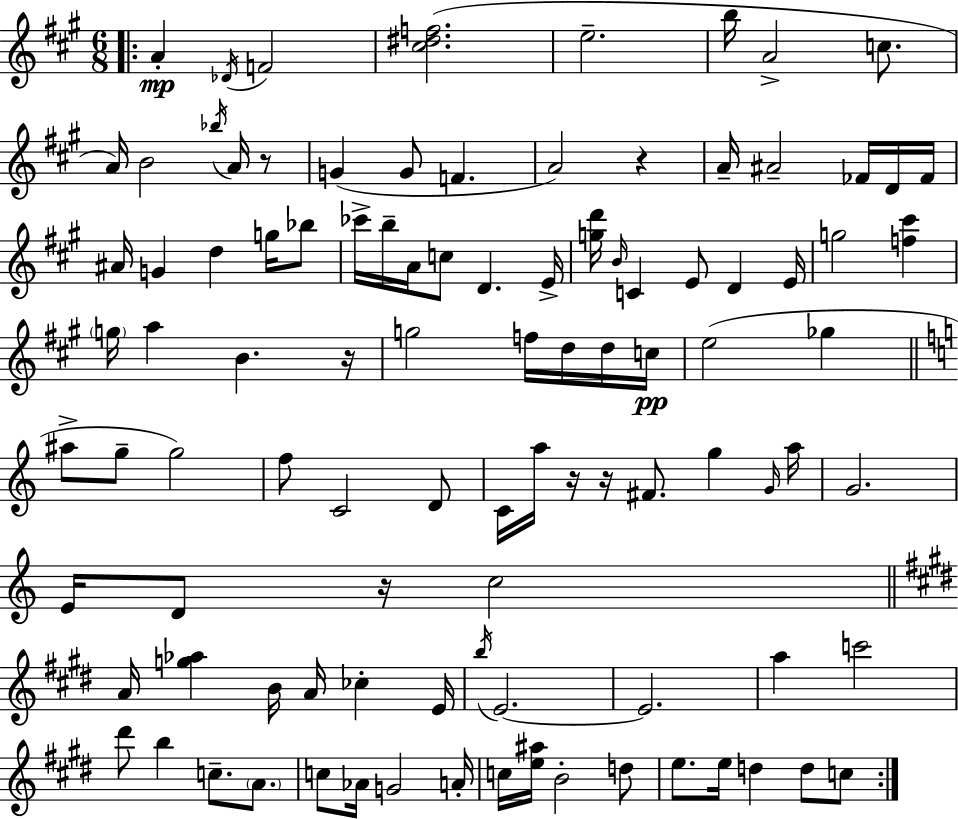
X:1
T:
M:6/8
L:1/8
K:A
|: !mp!.A2 {/_D/2} =F4 | ([c^d=f]6 | !tenuto!e6 | b/2 !accent!A4 =c3/2 |
A/2) B4 {/_b/2} A/2 z | (=G2 =G =F3 | A4) z2 | !tenuto!A/2 !tenuto!^A4 _F/2 D/2 _F/2 |
^A/2 =G2 d2 =g/2 _b | !accent!_c'/2 !tenuto!b/2 A/2 =c D3 !accent!E/2 | [=gd']/2 {B/2} =C2 E D2 E/2 | =g4 [=fc']2 |
=g/2 a2 B3 z/2 | =g4 =f/2 d/2 d/2 !pp!=c/2 | (e4 _g2 ||
K:Am
!accent!^a !tenuto!g g4) | f C4 D | C/2 a/2 z/2 z/2 ^F3/2 g2 {G/2} a/2 | G6 |
E/2 D z/2 c4 ||
K:E
A/2 [=g_a]2 B/2 =A/2 ._c2 E/2 | {/b/2} E6- | E6 | a2 =c'4 |
d' b2 !tenuto!=c3/2 A3/2 | =c _A/2 =G4 .=A/2 | =c/2 [e^a]/2 .B4 =d | e3/2 e/2 =d2 =d =c :|